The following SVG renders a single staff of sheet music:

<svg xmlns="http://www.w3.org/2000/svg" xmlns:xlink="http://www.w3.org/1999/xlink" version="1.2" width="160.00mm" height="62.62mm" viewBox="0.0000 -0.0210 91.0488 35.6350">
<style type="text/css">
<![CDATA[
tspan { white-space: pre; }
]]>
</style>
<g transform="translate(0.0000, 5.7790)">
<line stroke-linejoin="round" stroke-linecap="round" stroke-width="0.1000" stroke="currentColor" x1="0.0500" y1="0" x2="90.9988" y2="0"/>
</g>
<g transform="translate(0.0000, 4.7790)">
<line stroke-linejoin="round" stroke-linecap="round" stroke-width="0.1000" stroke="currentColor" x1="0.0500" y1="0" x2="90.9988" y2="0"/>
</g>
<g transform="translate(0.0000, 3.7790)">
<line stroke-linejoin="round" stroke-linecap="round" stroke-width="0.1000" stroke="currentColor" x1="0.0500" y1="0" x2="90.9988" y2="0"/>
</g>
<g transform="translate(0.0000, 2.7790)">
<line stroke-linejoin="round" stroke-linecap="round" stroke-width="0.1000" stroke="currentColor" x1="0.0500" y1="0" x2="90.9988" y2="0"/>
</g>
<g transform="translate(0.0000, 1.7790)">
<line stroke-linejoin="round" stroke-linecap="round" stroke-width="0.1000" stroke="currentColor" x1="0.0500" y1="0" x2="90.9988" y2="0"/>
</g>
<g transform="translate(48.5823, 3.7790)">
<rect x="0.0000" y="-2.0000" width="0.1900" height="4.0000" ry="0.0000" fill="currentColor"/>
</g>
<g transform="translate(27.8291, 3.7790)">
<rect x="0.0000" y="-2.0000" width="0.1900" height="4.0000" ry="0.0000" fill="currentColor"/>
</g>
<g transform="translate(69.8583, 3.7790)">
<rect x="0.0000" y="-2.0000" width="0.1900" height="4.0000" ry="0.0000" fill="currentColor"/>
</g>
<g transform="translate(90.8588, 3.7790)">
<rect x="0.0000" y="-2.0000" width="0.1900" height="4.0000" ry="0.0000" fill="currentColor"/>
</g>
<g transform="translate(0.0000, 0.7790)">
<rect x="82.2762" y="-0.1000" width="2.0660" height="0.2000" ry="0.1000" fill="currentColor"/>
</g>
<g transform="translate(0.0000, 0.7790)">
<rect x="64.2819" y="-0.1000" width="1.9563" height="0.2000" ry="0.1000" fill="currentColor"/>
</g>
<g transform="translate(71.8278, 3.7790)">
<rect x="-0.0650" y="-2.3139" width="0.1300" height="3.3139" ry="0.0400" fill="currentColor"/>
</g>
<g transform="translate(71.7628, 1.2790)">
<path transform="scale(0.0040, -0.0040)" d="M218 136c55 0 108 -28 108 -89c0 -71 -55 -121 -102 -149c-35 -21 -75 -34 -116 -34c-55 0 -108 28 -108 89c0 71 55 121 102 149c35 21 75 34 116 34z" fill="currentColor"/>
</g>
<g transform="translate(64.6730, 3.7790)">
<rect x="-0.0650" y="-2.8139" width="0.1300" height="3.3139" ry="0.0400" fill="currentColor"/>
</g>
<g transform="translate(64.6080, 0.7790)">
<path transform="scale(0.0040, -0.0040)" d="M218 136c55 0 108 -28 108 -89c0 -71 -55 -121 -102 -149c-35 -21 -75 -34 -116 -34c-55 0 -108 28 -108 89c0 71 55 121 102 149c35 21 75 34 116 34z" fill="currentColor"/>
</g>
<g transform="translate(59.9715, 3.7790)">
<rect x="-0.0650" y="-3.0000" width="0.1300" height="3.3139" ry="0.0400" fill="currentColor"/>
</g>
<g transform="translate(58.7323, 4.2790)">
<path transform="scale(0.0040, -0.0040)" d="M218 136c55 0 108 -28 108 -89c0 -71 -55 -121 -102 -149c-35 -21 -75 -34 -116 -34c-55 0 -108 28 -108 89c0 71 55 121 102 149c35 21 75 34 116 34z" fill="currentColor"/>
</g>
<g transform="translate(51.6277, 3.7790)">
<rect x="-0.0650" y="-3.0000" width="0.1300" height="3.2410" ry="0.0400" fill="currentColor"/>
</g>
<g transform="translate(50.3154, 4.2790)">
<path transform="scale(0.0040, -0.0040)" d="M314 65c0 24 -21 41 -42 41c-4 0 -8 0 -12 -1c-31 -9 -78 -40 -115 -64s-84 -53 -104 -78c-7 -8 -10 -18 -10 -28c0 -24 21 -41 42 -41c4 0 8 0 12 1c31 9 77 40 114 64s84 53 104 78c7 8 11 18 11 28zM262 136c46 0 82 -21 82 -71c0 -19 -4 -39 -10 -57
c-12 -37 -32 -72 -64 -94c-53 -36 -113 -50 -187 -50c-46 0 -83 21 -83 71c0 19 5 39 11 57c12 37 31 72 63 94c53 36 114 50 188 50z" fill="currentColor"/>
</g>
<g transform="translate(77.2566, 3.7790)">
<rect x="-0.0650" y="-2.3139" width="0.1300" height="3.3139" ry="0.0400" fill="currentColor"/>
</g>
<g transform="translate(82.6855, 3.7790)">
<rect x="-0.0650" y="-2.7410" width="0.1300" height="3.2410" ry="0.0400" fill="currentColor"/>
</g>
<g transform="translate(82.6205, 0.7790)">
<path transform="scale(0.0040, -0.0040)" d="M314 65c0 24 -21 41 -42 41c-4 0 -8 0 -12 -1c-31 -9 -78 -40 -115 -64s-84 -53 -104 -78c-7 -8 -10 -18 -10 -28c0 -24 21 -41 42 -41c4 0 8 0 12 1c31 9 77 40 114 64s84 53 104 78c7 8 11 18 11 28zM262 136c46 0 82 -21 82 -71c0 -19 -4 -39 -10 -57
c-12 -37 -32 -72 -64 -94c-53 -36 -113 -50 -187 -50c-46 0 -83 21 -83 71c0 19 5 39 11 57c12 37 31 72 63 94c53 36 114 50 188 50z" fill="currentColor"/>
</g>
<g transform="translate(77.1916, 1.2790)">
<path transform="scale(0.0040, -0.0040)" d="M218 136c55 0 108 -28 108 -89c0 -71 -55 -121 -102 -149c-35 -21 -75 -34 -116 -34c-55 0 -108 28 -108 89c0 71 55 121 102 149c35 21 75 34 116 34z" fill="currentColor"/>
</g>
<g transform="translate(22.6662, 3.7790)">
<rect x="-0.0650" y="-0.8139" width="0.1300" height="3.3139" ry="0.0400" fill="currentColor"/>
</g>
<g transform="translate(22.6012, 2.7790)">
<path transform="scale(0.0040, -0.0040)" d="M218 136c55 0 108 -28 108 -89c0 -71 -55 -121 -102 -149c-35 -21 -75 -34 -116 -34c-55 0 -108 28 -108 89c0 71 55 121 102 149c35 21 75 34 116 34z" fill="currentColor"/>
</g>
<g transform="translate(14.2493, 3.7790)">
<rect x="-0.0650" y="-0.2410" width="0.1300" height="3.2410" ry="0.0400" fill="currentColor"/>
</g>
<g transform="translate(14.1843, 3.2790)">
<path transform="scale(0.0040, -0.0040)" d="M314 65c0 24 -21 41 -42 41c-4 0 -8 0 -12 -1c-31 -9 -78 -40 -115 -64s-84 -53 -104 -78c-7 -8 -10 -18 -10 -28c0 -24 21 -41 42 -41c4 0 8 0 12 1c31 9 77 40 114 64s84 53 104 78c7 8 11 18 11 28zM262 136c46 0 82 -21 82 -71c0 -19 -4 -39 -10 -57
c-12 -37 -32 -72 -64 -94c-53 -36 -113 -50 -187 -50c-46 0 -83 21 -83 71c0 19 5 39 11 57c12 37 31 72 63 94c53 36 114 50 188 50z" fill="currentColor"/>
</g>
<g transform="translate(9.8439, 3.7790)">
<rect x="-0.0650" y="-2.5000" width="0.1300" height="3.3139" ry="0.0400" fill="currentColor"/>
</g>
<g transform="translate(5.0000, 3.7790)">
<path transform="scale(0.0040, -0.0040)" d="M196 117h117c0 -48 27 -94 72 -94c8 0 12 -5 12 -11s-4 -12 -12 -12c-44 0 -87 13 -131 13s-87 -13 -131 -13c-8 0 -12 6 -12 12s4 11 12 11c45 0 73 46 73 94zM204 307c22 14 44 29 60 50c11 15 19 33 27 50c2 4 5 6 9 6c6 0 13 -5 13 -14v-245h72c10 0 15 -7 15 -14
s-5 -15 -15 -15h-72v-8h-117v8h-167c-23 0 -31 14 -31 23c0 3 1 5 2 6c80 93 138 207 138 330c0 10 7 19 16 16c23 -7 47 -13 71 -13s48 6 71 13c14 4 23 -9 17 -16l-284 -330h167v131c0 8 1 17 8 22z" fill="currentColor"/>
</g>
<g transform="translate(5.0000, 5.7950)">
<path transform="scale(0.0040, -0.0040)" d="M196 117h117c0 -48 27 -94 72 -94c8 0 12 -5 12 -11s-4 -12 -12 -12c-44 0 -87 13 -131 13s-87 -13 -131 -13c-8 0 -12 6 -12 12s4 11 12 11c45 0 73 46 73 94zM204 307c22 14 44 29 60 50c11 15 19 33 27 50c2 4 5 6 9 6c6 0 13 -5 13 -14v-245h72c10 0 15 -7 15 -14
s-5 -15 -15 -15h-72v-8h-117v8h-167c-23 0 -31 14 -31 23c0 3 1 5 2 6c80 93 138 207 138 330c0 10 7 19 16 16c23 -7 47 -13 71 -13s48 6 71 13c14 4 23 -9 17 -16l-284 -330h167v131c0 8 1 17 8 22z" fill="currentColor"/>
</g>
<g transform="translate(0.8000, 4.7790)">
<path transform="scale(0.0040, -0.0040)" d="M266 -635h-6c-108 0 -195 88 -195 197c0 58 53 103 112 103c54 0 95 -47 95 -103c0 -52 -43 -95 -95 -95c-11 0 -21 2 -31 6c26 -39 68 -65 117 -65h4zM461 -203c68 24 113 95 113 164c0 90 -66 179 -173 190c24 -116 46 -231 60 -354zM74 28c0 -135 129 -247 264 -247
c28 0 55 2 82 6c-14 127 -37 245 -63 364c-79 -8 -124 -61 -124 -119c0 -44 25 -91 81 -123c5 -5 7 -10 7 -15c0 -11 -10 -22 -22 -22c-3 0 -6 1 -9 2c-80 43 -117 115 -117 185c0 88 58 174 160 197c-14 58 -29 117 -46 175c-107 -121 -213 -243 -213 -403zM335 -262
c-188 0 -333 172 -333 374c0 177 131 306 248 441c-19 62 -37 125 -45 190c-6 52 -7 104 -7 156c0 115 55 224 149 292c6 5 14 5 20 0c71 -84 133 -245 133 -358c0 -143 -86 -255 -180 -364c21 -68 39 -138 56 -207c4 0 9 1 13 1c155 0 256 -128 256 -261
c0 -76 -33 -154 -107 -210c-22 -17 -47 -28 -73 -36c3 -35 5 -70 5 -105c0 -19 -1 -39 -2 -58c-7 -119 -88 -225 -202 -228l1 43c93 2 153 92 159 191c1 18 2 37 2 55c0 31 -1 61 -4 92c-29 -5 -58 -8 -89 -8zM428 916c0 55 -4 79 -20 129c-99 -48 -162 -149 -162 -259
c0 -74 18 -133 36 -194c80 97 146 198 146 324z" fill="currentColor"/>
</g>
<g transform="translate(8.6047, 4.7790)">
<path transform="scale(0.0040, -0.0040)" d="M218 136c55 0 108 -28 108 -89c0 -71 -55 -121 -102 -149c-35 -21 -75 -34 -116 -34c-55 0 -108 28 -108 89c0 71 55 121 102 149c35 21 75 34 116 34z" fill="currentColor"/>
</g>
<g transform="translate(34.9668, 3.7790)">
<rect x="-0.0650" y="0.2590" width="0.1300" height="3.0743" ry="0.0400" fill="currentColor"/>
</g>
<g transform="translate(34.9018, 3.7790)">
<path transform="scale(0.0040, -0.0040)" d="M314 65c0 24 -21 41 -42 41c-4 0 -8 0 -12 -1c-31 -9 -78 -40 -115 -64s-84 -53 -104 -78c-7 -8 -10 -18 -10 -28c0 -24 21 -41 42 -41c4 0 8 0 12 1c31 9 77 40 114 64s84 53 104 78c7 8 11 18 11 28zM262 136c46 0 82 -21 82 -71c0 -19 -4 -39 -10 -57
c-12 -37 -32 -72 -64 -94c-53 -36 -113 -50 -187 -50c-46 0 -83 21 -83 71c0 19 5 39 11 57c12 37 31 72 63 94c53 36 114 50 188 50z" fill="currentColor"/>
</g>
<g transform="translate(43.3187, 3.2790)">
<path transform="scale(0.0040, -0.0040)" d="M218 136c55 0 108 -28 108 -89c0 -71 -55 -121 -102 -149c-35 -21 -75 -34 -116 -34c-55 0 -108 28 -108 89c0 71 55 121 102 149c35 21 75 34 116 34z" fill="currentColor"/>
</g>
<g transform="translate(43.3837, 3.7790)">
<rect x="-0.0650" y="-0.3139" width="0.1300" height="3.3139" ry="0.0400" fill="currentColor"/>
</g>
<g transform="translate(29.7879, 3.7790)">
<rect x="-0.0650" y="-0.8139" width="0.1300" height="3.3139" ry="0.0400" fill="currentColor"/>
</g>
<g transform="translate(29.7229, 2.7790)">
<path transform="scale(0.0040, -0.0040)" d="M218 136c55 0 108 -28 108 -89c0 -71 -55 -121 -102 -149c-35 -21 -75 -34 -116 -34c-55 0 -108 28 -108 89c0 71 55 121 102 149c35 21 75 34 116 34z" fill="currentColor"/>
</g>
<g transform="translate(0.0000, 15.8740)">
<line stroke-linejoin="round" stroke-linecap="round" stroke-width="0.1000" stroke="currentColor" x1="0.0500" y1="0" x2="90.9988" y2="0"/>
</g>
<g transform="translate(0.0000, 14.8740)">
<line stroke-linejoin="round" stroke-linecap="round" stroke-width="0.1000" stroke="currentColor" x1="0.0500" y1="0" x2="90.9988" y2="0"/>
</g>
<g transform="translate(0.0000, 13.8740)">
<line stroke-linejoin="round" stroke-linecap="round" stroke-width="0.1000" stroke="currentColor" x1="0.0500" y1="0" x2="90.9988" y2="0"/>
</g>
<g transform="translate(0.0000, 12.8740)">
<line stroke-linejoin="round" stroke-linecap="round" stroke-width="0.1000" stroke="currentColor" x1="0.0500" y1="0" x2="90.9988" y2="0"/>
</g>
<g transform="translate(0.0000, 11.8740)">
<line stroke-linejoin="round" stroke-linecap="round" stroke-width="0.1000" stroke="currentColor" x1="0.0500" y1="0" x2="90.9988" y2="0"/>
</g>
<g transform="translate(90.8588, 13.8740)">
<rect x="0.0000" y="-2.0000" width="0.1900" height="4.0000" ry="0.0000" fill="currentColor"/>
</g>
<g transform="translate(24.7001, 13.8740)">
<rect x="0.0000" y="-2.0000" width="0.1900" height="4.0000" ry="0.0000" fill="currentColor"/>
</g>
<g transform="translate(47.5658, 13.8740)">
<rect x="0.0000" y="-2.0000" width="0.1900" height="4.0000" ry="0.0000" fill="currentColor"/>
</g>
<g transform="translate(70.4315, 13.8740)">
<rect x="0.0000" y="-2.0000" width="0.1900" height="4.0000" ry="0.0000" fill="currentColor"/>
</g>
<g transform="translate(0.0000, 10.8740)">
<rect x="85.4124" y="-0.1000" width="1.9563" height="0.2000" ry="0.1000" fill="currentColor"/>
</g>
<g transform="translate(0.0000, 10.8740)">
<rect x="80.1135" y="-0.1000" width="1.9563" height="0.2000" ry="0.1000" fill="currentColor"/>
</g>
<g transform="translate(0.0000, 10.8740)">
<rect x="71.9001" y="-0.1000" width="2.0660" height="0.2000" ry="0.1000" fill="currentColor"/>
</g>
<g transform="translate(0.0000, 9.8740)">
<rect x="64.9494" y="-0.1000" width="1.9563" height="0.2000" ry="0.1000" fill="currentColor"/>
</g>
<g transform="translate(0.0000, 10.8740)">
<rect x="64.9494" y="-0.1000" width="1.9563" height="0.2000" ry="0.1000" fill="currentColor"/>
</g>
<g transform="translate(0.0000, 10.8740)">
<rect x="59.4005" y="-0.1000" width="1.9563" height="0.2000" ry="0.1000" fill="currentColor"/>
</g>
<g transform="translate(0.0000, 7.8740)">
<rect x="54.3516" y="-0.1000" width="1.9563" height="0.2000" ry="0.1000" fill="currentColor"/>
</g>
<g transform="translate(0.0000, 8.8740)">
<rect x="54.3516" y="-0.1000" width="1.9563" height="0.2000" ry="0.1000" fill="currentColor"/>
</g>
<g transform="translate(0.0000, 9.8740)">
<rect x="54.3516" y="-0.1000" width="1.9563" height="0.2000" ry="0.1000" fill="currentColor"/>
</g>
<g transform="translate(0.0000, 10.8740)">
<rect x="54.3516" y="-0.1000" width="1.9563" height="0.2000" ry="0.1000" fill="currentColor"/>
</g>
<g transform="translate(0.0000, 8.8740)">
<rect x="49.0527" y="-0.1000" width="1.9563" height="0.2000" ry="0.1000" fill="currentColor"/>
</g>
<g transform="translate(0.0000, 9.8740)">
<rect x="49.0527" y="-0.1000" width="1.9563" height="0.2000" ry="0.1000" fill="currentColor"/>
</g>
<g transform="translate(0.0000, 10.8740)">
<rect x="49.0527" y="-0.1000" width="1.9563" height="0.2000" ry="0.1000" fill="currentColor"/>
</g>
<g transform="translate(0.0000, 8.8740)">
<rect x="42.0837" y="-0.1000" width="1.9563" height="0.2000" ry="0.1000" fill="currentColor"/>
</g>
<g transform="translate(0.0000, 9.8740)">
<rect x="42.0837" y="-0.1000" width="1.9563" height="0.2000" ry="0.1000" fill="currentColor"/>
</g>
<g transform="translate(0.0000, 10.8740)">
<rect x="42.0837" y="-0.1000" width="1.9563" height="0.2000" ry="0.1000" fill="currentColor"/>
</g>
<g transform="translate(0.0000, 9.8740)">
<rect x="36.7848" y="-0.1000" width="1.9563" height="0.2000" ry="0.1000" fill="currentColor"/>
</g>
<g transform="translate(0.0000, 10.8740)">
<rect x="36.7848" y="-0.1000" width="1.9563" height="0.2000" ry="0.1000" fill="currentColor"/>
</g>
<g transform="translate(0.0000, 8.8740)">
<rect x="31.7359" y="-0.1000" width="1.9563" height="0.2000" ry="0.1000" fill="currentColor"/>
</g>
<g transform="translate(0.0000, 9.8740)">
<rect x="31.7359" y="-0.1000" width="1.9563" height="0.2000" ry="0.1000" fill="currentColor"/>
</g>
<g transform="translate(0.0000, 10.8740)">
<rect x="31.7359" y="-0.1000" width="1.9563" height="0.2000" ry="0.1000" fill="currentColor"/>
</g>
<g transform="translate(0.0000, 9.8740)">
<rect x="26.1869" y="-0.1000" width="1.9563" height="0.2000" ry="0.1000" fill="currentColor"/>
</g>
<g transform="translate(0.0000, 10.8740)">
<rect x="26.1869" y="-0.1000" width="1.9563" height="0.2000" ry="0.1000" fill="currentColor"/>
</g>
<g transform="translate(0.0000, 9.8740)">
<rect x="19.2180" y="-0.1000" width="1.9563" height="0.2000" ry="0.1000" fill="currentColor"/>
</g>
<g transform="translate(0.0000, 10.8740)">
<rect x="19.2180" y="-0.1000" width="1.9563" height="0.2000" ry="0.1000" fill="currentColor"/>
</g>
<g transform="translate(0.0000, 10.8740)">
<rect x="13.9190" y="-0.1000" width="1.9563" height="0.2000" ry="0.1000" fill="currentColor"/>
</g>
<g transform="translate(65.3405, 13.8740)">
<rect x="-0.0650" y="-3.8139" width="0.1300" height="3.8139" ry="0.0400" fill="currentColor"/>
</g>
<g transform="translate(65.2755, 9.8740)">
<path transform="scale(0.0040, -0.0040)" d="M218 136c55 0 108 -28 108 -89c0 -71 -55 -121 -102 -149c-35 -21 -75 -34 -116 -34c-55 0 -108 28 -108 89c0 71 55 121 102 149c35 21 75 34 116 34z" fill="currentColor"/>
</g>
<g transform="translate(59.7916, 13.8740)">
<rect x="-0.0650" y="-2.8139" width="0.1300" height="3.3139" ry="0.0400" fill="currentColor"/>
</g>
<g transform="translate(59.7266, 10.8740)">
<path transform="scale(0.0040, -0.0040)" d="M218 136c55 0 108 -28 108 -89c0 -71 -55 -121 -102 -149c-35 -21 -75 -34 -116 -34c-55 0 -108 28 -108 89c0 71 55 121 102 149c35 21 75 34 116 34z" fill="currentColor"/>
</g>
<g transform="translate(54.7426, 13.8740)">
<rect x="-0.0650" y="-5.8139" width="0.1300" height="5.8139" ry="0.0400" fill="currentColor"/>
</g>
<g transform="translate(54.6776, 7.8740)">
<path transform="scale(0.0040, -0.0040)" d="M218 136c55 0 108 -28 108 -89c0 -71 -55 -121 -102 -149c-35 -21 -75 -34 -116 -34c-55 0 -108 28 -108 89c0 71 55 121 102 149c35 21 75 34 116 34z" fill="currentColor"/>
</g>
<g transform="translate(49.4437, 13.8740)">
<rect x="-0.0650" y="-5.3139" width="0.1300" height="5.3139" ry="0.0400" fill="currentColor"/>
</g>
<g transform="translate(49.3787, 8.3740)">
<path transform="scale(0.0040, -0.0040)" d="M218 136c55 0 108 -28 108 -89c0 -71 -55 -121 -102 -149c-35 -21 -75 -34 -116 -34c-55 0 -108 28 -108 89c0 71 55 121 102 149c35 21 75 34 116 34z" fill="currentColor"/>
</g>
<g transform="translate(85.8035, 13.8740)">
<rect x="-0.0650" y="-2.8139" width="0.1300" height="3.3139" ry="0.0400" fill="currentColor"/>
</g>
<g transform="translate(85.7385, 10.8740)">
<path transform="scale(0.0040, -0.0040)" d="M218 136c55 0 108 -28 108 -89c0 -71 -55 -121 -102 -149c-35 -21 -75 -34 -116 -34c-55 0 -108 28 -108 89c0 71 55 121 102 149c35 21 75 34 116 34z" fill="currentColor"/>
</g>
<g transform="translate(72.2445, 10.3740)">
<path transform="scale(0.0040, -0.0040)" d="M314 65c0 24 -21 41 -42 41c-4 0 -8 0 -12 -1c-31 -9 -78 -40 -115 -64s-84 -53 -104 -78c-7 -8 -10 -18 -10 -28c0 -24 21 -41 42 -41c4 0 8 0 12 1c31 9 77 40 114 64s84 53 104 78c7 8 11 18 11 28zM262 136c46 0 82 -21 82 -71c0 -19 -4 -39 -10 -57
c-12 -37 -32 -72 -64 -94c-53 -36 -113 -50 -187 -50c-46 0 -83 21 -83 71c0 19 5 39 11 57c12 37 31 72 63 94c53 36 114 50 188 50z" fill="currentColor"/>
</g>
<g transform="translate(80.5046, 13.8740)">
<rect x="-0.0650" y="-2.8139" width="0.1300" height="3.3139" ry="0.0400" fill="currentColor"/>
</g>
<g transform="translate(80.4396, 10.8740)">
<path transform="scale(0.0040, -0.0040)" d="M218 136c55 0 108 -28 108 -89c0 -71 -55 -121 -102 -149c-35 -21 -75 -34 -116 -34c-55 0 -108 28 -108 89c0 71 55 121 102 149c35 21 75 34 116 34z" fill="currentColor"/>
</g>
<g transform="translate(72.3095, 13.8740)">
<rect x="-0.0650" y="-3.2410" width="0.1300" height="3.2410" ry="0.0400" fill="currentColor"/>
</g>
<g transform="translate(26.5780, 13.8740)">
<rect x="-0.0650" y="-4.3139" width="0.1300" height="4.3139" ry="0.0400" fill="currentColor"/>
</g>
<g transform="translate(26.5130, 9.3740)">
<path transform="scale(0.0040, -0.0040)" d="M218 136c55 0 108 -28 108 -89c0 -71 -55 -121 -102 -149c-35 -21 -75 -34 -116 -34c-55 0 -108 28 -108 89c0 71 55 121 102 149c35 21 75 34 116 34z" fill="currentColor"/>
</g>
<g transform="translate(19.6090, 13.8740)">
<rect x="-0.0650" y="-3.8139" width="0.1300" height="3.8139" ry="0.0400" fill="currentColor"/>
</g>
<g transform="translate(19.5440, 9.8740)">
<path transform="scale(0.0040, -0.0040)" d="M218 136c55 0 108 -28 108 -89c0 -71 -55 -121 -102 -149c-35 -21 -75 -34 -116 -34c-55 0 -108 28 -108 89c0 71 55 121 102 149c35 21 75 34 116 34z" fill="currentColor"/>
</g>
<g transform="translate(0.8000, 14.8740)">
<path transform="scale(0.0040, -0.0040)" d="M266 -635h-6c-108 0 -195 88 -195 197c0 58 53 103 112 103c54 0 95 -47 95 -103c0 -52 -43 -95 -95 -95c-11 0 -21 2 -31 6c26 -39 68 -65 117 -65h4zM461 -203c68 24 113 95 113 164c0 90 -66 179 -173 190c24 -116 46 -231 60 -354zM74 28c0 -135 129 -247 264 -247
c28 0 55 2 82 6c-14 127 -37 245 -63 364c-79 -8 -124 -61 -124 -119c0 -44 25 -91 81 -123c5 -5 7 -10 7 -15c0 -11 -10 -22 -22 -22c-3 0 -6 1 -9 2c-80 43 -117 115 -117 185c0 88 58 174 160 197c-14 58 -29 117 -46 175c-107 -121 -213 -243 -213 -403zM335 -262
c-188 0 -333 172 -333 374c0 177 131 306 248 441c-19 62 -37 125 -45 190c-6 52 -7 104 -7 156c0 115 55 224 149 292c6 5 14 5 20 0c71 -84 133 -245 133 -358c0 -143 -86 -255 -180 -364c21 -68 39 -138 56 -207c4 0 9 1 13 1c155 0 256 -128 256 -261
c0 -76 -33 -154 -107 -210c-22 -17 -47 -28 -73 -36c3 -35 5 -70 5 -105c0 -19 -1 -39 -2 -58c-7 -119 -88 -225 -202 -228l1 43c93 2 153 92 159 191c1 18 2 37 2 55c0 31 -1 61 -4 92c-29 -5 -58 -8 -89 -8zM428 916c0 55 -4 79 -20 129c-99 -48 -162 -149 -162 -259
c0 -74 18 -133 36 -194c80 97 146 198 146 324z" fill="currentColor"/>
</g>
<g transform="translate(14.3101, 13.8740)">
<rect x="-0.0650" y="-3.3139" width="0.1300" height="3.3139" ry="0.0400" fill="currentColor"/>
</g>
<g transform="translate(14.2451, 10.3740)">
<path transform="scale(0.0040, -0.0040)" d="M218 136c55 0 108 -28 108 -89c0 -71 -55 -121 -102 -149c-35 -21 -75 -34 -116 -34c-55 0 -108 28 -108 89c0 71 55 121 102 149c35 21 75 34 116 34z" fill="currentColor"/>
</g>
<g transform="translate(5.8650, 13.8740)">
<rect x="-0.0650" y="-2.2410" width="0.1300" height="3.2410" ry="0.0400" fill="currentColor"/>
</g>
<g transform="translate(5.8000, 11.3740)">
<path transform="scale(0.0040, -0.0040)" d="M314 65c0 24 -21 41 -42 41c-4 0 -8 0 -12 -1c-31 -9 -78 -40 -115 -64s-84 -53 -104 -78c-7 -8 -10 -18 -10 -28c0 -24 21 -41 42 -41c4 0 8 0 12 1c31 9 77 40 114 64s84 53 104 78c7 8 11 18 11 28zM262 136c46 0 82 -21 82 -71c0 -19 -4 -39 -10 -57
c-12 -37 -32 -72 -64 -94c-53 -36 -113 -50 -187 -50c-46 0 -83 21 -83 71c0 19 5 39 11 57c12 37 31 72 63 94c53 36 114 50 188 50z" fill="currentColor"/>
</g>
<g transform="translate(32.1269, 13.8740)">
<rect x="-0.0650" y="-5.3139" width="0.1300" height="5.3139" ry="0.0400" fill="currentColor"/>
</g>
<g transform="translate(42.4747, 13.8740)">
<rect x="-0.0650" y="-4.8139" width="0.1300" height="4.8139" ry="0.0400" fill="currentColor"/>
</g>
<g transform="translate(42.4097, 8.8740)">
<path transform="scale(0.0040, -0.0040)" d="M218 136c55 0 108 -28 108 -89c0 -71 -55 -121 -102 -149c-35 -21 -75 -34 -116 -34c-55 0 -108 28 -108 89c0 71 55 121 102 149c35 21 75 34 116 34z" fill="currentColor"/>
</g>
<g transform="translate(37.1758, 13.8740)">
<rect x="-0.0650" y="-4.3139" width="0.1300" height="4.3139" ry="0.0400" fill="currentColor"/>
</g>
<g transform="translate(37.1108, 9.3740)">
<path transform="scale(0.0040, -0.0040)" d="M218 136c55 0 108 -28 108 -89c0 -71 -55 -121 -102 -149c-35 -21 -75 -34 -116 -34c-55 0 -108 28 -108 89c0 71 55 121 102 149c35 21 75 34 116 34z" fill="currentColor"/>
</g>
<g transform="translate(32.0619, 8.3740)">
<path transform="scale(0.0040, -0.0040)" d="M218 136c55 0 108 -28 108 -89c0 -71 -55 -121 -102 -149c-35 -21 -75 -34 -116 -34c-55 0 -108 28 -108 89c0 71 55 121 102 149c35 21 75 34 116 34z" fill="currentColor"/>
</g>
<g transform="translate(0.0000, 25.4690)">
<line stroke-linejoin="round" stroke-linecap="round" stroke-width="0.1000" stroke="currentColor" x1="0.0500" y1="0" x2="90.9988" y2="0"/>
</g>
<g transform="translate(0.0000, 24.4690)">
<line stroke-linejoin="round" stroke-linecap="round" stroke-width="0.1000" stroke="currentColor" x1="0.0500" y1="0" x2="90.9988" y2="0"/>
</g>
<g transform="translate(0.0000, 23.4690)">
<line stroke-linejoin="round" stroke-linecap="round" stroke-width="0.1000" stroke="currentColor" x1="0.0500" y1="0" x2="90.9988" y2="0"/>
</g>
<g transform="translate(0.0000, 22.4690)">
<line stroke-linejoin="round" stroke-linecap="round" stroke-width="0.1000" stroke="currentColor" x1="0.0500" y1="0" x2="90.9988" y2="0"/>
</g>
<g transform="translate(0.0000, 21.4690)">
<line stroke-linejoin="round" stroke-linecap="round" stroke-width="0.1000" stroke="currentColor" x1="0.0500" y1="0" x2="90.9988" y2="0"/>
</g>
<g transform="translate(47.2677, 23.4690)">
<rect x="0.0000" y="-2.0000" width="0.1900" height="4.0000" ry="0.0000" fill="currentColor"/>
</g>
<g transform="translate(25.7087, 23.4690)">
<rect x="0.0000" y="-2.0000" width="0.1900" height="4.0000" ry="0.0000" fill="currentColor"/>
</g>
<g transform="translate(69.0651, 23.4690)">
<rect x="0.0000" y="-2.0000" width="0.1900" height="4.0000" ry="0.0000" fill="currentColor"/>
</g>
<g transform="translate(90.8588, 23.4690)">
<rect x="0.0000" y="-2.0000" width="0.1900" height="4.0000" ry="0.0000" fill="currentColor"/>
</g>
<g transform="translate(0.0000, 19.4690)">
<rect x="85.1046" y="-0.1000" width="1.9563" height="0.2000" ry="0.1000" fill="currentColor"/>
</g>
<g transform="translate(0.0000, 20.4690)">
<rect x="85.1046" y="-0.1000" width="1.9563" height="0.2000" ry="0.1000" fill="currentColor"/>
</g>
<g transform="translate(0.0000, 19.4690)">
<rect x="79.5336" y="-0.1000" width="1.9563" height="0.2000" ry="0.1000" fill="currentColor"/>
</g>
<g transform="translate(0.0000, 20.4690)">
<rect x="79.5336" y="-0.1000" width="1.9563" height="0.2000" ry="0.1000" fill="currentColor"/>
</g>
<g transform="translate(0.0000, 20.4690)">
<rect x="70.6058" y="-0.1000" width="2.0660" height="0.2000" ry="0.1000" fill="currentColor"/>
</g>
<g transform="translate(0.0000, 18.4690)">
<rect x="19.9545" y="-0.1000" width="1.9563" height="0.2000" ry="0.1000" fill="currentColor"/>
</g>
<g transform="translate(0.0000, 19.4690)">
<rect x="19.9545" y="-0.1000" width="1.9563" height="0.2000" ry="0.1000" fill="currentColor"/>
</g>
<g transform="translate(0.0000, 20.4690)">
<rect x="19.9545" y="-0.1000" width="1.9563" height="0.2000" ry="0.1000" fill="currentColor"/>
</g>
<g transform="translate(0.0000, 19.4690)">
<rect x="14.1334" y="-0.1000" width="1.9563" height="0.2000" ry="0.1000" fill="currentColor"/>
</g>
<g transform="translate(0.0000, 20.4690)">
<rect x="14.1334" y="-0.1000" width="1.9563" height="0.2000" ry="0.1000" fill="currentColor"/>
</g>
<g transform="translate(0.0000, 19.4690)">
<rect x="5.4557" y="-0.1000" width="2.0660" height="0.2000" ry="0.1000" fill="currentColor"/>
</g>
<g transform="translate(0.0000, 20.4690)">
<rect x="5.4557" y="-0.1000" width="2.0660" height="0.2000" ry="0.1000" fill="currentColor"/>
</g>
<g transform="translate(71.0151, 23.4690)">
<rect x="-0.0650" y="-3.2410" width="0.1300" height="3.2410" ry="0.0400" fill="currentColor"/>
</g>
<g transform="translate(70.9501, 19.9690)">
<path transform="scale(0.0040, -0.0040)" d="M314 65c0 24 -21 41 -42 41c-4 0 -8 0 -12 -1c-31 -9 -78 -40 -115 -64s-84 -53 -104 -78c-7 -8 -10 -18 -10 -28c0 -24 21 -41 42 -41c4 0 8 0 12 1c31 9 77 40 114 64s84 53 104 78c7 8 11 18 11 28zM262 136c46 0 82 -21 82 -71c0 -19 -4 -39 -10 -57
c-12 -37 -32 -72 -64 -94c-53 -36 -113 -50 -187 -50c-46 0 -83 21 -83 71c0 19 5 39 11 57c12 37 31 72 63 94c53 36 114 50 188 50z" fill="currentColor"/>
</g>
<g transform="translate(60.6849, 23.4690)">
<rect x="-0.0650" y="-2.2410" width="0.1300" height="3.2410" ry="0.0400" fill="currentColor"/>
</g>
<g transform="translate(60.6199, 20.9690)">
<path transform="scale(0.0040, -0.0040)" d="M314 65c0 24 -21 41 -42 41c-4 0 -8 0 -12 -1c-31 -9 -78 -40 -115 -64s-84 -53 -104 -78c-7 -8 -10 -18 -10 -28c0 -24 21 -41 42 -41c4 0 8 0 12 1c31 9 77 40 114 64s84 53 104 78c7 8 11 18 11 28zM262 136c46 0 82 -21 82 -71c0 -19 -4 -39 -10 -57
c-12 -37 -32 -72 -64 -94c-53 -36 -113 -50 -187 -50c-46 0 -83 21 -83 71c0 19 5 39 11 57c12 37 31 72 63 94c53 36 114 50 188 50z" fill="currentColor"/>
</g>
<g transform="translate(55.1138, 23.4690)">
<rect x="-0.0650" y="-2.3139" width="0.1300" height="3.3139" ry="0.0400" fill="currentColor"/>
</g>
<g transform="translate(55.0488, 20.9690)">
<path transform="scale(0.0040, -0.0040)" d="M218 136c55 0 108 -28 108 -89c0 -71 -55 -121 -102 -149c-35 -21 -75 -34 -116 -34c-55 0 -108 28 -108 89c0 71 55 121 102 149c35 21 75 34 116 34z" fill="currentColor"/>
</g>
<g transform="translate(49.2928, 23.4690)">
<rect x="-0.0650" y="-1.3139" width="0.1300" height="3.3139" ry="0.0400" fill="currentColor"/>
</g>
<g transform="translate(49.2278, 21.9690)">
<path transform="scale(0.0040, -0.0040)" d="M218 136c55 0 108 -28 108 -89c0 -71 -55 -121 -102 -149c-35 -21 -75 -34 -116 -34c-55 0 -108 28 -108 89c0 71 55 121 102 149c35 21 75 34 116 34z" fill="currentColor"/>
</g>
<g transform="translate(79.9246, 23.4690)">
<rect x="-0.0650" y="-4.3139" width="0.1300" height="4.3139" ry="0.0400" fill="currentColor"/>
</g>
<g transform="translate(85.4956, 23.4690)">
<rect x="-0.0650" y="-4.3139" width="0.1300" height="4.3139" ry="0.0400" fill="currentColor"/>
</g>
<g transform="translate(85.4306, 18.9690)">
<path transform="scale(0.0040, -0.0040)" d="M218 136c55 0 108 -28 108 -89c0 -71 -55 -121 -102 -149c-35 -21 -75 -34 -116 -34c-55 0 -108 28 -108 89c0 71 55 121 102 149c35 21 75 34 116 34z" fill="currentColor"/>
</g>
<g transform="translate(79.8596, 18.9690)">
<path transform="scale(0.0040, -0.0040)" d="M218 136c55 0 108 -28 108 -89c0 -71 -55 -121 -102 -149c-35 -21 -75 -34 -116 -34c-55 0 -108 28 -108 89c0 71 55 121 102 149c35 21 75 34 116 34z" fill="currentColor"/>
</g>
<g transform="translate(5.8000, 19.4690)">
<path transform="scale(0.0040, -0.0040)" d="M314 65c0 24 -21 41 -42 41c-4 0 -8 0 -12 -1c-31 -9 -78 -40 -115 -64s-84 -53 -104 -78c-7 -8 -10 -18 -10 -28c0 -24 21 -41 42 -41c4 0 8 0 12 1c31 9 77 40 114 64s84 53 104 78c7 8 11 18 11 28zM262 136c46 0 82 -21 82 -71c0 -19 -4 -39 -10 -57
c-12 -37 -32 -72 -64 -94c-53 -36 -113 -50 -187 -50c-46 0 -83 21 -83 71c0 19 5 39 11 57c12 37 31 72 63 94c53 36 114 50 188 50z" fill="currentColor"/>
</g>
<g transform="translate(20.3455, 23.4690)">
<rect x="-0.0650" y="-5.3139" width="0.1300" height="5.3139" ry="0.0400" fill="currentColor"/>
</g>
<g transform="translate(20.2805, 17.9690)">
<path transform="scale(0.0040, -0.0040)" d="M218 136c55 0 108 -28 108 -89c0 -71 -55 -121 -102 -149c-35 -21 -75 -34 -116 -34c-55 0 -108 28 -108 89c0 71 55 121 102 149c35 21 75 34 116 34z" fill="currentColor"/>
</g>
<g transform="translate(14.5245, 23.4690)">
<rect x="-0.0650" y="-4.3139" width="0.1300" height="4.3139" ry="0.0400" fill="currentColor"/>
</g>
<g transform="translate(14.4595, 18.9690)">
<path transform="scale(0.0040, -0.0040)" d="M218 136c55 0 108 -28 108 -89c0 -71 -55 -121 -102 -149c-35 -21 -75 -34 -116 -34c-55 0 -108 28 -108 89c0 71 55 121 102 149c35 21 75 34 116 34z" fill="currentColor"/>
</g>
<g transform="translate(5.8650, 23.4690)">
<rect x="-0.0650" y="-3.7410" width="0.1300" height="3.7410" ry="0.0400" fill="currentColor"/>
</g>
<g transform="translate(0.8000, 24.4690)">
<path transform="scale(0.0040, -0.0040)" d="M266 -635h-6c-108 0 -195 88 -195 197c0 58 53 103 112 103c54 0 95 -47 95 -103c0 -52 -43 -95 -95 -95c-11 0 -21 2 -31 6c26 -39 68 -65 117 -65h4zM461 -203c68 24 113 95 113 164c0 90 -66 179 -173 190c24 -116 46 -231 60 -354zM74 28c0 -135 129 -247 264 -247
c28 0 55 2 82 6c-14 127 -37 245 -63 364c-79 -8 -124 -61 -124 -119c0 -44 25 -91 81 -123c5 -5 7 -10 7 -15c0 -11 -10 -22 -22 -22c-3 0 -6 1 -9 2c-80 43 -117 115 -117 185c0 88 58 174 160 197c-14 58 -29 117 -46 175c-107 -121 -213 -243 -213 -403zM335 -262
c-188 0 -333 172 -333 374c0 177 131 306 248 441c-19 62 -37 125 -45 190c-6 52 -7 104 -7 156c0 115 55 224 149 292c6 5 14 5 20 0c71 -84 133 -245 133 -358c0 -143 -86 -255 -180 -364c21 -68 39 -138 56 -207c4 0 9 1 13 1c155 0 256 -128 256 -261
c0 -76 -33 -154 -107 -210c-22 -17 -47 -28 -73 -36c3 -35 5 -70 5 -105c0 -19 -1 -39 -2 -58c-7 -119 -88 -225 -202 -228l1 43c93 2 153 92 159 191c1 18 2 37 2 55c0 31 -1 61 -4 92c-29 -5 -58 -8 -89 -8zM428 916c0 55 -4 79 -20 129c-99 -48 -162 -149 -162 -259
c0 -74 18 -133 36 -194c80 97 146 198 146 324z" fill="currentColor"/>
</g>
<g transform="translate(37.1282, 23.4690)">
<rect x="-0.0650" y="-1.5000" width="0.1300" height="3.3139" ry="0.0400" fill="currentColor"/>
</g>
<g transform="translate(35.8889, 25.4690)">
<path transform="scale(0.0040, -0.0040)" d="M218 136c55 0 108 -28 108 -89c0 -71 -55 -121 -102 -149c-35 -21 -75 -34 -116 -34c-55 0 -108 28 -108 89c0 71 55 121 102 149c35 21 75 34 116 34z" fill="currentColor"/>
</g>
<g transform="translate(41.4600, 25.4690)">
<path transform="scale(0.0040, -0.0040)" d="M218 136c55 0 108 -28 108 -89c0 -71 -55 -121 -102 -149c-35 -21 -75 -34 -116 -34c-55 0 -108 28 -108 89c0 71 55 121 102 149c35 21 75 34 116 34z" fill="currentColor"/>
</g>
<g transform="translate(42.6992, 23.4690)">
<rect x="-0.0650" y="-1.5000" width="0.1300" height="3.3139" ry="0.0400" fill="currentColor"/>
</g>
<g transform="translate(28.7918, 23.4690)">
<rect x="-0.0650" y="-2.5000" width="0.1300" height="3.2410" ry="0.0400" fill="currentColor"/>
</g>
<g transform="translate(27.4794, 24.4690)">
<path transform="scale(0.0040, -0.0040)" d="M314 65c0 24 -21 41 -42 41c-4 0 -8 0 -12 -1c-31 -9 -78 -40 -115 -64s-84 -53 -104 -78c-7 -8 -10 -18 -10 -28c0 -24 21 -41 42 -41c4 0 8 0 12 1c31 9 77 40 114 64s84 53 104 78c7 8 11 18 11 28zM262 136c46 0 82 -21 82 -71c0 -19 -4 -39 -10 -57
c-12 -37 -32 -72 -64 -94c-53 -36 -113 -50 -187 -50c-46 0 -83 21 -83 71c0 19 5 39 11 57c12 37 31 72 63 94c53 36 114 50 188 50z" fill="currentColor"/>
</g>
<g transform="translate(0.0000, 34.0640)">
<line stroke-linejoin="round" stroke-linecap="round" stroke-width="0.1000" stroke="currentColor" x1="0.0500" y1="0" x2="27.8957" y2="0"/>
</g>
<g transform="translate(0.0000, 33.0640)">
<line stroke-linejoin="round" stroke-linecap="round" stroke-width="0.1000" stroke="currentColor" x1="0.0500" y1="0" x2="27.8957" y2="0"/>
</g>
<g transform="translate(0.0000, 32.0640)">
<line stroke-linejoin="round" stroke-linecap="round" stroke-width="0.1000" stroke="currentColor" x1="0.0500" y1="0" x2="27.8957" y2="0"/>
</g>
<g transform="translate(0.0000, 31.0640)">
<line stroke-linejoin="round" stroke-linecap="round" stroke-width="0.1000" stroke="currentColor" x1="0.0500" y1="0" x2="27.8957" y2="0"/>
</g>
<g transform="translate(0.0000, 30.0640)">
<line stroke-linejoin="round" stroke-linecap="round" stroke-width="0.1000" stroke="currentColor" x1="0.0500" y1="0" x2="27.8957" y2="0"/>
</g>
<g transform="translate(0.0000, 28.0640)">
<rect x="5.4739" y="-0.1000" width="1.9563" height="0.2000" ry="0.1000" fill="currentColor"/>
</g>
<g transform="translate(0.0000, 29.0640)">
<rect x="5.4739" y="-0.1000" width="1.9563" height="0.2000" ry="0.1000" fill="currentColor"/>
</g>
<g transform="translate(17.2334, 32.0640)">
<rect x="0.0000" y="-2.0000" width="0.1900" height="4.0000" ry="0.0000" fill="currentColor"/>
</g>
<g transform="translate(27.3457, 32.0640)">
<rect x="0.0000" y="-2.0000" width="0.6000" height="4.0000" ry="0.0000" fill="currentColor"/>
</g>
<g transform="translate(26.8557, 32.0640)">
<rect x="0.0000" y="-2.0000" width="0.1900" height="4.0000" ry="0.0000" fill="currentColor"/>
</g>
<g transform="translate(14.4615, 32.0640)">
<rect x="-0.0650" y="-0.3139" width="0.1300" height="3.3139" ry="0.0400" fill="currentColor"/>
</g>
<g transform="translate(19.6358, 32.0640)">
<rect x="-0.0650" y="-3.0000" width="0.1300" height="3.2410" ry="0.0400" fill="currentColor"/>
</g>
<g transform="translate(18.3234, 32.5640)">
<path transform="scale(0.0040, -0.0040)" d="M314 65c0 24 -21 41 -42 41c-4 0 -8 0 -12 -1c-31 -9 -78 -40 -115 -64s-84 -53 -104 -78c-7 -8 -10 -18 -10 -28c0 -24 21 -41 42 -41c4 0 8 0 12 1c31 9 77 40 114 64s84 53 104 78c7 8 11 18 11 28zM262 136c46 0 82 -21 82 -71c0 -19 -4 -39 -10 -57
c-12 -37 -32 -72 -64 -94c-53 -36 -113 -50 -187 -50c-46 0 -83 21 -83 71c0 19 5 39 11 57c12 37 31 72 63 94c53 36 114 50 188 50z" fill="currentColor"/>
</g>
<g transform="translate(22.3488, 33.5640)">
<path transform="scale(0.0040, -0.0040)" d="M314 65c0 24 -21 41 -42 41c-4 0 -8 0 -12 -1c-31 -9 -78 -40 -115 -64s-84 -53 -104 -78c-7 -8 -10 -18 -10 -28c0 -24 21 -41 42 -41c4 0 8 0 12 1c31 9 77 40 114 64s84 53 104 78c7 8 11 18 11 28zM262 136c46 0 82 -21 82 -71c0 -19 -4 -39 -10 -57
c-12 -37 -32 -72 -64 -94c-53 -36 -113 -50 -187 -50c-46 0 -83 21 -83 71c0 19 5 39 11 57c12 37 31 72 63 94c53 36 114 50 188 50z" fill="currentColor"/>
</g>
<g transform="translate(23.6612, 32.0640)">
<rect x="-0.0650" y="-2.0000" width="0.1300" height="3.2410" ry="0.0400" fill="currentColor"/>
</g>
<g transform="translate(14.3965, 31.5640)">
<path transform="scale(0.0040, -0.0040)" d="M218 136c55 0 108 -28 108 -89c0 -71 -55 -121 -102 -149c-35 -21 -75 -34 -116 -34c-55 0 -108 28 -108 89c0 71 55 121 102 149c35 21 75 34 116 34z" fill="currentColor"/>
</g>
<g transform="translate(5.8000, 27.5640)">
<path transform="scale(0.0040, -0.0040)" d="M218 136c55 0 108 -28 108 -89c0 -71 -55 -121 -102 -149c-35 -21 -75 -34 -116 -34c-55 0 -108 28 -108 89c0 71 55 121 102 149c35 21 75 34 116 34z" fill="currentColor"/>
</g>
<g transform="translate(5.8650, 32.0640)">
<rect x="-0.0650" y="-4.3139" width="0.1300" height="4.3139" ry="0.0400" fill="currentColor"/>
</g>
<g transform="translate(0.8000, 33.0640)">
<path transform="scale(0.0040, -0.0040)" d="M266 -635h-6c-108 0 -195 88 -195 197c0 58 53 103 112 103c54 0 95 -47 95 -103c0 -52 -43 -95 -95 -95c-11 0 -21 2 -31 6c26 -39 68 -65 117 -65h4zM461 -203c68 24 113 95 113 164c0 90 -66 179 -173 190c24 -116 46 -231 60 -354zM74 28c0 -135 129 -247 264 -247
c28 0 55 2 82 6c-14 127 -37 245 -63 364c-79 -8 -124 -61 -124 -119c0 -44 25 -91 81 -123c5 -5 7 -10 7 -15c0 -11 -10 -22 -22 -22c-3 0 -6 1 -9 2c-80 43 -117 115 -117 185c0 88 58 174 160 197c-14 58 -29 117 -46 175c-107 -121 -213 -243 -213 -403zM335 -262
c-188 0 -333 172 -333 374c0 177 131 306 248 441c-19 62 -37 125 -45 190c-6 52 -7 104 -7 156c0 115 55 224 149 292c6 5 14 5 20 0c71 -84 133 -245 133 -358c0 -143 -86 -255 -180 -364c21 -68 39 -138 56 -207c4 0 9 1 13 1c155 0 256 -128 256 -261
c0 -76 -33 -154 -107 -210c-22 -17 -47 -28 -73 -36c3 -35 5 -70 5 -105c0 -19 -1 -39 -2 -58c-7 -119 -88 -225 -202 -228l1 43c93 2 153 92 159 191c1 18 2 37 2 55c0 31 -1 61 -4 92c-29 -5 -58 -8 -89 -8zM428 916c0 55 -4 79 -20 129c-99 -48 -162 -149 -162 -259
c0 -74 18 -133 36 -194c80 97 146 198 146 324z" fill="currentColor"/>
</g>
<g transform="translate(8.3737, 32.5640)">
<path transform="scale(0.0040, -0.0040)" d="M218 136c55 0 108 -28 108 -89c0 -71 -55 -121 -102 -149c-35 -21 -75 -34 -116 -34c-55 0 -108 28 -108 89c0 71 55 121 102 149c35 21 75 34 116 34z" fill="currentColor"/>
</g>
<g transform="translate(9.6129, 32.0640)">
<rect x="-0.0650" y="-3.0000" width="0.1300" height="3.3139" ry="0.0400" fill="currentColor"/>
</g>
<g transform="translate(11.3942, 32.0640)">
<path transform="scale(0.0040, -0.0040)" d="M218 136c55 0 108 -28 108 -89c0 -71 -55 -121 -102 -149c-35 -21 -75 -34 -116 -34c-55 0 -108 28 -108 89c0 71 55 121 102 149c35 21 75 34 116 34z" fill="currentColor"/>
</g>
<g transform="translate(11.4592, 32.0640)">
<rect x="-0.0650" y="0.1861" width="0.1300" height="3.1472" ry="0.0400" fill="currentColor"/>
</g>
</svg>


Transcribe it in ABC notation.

X:1
T:
M:4/4
L:1/8
K:C
G2 c4 d2 | d2 B4 c2 | A4 A2 a2 | g2 g2 a4 |
g4 b2 c'2 | d'2 f'2 d'2 e'2 | f'2 g'2 a2 c'2 | b4 a2 a2 |
c'4 d'2 f'2 | G4 E2 E2 | e2 g2 g4 | b4 d'2 d'2 |
d'2 A2 B2 c2 | A4 F4 |]